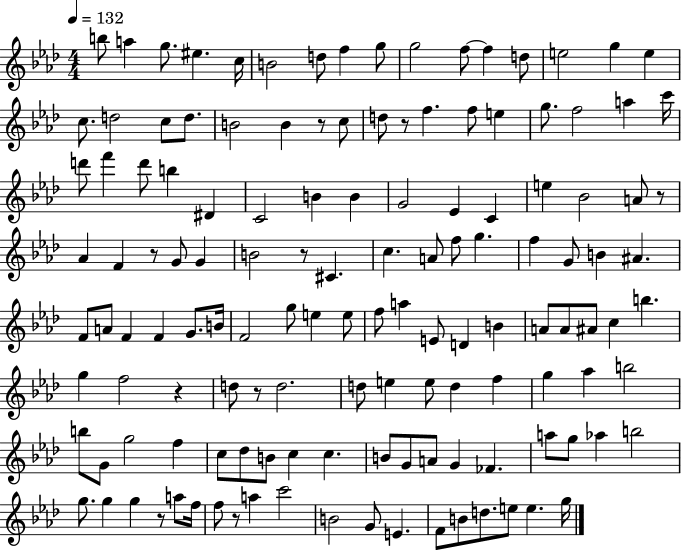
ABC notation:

X:1
T:
M:4/4
L:1/8
Q:1/4=132
K:Ab
=b =a2 g3/2 ^e3 c/2 | =B4 =d f2 g | g4 f- f2 =d | =e4 g2 =e2 |
c3/2 =d4 c =d3/2 | =B4 =B2 z c | =d z f3 f =e2 | g3/2 f4 =a2 c'/2 |
=d' f'2 =d' =b2 ^D2 | C4 =B2 =B2 | G4 E2 C2 | =e2 B4 =A z |
A2 F2 z G G2 | =B4 z ^C3 | c3 =A f g3 | f2 G =B2 ^A3 |
F =A F2 F2 G3/2 =B/2 | F4 g =e2 =e | f =a2 =E =D2 =B2 | =A =A ^A c2 =b3 |
g2 f4 z2 | =d z =d6 | =d =e2 =e =d2 f2 | g2 a2 =b4 |
=b G g4 f2 | c d =B c2 c3 | =B G =A G2 _F3 | =a g _a2 =b4 |
g3/2 g2 g2 z =a f/2 | f z =a2 c'4 | =B4 G =E3 | F =B =d3/2 =e =e3 g/2 |]